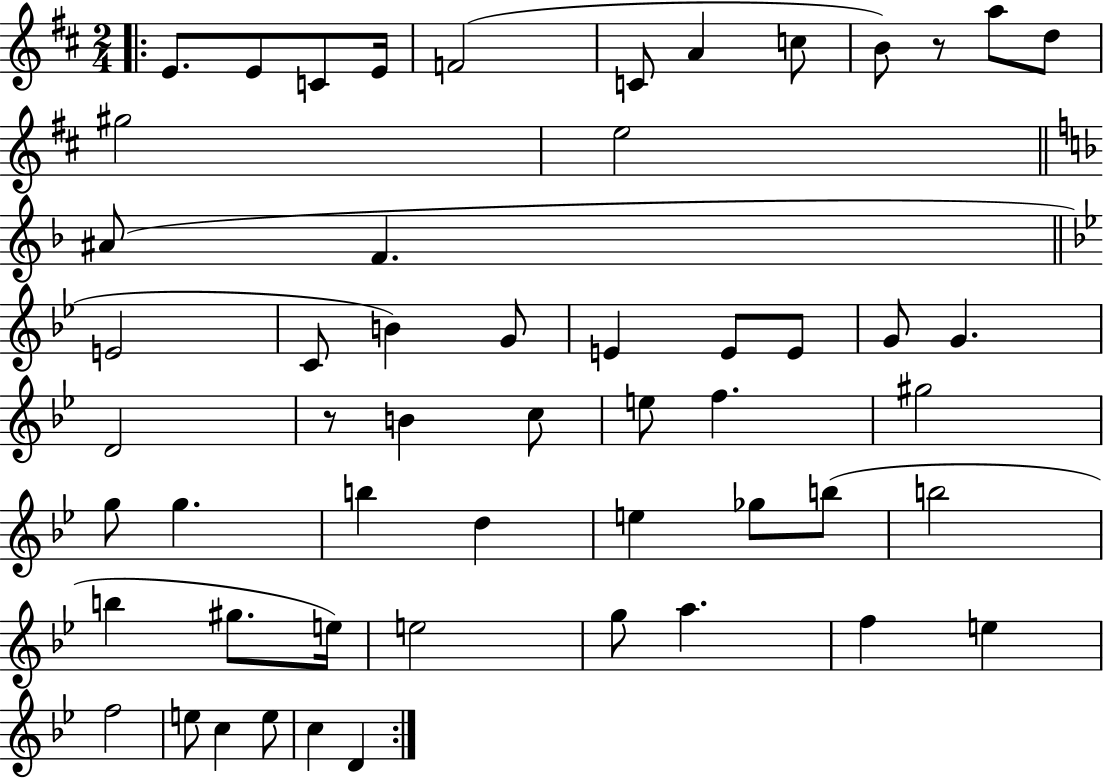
X:1
T:
M:2/4
L:1/8
K:D
|: E3/2 E =C E/2 | (=F4 | =C A2 =c | B) z a d |
^g4 | e4 ||
K:F
(^A F3 ||
K:Bb
=E4 | C =B2) G | =E2 =E =E | G G3 |
D4 | z =B2 c | =e f3 | ^g4 |
g g3 | =b2 d2 | =e2 _g (=b | =b4 |
=b2 ^g3/2 =e/2) | =e4 | g a3 | f2 =e2 |
f4 | =e c2 =e | c2 D2 :|